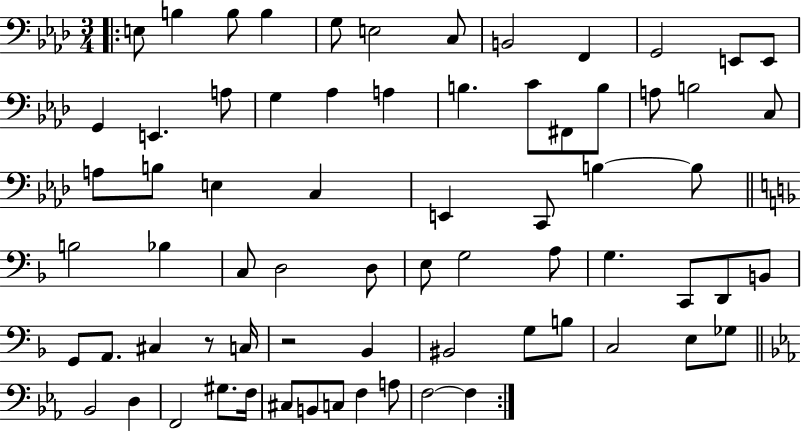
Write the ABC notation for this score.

X:1
T:
M:3/4
L:1/8
K:Ab clef=bass
|: =E, =B,2 =B, =B,2 | G, =E,4 C, | =B,,4 F,,2 | G,,4 =E,, =E,, |
G,,2 =E,,3 =A, | G,2 A,2 =A,2 | =B,3 C ^F,, =B, | =A, =B,4 C, |
=A, =B, =E,2 C,2 | =E,,2 C,, =B,2- =B, ||
K:F clef=bass
=B,4 _B,2 | C, D,4 D, | E, G,4 A, | G,3 C,, D,, =B,, |
G,, A,,3/2 ^C,2 z =C,/2 | z4 B,,2 | ^B,,4 G, =B, | C,4 E, _G, ||
K:Cm clef=bass
B,,4 D,2 | F,,4 ^G,3/2 F,/2 | ^C, =B,, =C, F,2 =A, | F,4- F,2 :|